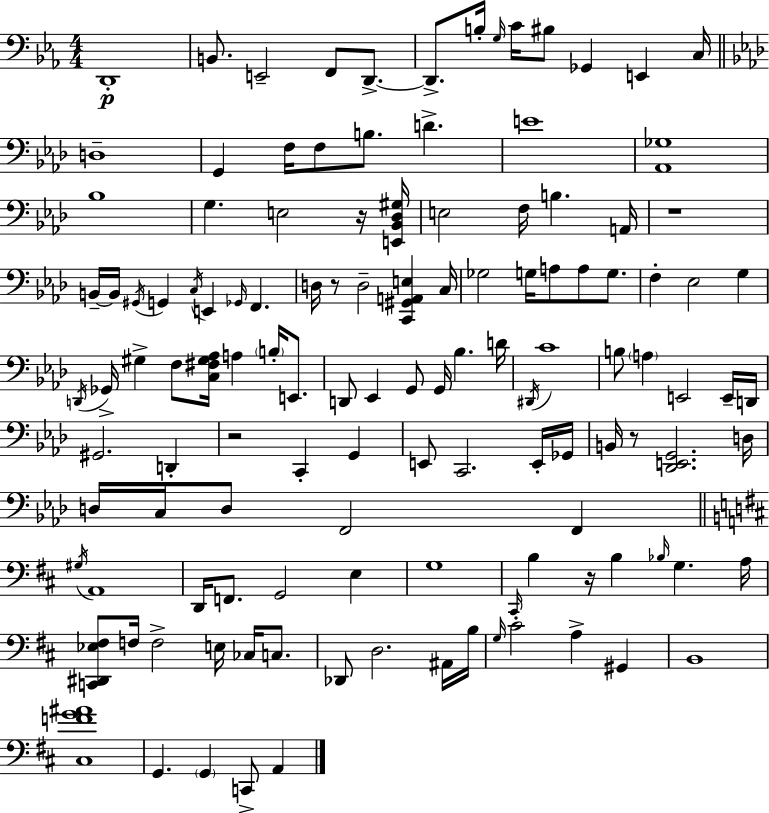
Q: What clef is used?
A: bass